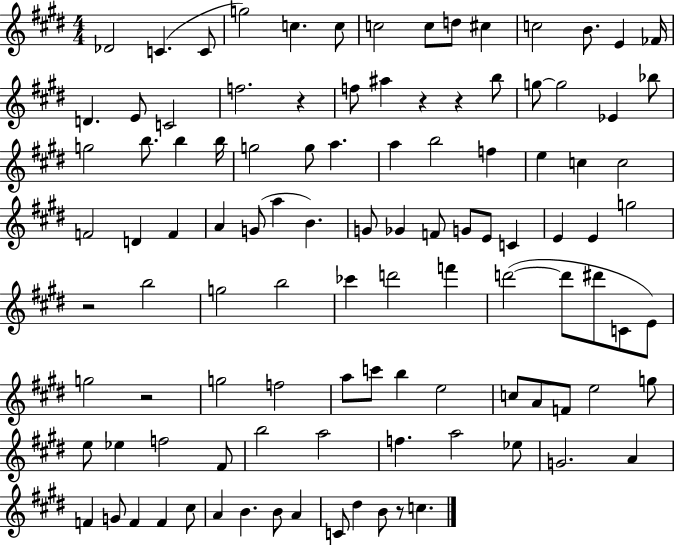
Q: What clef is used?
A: treble